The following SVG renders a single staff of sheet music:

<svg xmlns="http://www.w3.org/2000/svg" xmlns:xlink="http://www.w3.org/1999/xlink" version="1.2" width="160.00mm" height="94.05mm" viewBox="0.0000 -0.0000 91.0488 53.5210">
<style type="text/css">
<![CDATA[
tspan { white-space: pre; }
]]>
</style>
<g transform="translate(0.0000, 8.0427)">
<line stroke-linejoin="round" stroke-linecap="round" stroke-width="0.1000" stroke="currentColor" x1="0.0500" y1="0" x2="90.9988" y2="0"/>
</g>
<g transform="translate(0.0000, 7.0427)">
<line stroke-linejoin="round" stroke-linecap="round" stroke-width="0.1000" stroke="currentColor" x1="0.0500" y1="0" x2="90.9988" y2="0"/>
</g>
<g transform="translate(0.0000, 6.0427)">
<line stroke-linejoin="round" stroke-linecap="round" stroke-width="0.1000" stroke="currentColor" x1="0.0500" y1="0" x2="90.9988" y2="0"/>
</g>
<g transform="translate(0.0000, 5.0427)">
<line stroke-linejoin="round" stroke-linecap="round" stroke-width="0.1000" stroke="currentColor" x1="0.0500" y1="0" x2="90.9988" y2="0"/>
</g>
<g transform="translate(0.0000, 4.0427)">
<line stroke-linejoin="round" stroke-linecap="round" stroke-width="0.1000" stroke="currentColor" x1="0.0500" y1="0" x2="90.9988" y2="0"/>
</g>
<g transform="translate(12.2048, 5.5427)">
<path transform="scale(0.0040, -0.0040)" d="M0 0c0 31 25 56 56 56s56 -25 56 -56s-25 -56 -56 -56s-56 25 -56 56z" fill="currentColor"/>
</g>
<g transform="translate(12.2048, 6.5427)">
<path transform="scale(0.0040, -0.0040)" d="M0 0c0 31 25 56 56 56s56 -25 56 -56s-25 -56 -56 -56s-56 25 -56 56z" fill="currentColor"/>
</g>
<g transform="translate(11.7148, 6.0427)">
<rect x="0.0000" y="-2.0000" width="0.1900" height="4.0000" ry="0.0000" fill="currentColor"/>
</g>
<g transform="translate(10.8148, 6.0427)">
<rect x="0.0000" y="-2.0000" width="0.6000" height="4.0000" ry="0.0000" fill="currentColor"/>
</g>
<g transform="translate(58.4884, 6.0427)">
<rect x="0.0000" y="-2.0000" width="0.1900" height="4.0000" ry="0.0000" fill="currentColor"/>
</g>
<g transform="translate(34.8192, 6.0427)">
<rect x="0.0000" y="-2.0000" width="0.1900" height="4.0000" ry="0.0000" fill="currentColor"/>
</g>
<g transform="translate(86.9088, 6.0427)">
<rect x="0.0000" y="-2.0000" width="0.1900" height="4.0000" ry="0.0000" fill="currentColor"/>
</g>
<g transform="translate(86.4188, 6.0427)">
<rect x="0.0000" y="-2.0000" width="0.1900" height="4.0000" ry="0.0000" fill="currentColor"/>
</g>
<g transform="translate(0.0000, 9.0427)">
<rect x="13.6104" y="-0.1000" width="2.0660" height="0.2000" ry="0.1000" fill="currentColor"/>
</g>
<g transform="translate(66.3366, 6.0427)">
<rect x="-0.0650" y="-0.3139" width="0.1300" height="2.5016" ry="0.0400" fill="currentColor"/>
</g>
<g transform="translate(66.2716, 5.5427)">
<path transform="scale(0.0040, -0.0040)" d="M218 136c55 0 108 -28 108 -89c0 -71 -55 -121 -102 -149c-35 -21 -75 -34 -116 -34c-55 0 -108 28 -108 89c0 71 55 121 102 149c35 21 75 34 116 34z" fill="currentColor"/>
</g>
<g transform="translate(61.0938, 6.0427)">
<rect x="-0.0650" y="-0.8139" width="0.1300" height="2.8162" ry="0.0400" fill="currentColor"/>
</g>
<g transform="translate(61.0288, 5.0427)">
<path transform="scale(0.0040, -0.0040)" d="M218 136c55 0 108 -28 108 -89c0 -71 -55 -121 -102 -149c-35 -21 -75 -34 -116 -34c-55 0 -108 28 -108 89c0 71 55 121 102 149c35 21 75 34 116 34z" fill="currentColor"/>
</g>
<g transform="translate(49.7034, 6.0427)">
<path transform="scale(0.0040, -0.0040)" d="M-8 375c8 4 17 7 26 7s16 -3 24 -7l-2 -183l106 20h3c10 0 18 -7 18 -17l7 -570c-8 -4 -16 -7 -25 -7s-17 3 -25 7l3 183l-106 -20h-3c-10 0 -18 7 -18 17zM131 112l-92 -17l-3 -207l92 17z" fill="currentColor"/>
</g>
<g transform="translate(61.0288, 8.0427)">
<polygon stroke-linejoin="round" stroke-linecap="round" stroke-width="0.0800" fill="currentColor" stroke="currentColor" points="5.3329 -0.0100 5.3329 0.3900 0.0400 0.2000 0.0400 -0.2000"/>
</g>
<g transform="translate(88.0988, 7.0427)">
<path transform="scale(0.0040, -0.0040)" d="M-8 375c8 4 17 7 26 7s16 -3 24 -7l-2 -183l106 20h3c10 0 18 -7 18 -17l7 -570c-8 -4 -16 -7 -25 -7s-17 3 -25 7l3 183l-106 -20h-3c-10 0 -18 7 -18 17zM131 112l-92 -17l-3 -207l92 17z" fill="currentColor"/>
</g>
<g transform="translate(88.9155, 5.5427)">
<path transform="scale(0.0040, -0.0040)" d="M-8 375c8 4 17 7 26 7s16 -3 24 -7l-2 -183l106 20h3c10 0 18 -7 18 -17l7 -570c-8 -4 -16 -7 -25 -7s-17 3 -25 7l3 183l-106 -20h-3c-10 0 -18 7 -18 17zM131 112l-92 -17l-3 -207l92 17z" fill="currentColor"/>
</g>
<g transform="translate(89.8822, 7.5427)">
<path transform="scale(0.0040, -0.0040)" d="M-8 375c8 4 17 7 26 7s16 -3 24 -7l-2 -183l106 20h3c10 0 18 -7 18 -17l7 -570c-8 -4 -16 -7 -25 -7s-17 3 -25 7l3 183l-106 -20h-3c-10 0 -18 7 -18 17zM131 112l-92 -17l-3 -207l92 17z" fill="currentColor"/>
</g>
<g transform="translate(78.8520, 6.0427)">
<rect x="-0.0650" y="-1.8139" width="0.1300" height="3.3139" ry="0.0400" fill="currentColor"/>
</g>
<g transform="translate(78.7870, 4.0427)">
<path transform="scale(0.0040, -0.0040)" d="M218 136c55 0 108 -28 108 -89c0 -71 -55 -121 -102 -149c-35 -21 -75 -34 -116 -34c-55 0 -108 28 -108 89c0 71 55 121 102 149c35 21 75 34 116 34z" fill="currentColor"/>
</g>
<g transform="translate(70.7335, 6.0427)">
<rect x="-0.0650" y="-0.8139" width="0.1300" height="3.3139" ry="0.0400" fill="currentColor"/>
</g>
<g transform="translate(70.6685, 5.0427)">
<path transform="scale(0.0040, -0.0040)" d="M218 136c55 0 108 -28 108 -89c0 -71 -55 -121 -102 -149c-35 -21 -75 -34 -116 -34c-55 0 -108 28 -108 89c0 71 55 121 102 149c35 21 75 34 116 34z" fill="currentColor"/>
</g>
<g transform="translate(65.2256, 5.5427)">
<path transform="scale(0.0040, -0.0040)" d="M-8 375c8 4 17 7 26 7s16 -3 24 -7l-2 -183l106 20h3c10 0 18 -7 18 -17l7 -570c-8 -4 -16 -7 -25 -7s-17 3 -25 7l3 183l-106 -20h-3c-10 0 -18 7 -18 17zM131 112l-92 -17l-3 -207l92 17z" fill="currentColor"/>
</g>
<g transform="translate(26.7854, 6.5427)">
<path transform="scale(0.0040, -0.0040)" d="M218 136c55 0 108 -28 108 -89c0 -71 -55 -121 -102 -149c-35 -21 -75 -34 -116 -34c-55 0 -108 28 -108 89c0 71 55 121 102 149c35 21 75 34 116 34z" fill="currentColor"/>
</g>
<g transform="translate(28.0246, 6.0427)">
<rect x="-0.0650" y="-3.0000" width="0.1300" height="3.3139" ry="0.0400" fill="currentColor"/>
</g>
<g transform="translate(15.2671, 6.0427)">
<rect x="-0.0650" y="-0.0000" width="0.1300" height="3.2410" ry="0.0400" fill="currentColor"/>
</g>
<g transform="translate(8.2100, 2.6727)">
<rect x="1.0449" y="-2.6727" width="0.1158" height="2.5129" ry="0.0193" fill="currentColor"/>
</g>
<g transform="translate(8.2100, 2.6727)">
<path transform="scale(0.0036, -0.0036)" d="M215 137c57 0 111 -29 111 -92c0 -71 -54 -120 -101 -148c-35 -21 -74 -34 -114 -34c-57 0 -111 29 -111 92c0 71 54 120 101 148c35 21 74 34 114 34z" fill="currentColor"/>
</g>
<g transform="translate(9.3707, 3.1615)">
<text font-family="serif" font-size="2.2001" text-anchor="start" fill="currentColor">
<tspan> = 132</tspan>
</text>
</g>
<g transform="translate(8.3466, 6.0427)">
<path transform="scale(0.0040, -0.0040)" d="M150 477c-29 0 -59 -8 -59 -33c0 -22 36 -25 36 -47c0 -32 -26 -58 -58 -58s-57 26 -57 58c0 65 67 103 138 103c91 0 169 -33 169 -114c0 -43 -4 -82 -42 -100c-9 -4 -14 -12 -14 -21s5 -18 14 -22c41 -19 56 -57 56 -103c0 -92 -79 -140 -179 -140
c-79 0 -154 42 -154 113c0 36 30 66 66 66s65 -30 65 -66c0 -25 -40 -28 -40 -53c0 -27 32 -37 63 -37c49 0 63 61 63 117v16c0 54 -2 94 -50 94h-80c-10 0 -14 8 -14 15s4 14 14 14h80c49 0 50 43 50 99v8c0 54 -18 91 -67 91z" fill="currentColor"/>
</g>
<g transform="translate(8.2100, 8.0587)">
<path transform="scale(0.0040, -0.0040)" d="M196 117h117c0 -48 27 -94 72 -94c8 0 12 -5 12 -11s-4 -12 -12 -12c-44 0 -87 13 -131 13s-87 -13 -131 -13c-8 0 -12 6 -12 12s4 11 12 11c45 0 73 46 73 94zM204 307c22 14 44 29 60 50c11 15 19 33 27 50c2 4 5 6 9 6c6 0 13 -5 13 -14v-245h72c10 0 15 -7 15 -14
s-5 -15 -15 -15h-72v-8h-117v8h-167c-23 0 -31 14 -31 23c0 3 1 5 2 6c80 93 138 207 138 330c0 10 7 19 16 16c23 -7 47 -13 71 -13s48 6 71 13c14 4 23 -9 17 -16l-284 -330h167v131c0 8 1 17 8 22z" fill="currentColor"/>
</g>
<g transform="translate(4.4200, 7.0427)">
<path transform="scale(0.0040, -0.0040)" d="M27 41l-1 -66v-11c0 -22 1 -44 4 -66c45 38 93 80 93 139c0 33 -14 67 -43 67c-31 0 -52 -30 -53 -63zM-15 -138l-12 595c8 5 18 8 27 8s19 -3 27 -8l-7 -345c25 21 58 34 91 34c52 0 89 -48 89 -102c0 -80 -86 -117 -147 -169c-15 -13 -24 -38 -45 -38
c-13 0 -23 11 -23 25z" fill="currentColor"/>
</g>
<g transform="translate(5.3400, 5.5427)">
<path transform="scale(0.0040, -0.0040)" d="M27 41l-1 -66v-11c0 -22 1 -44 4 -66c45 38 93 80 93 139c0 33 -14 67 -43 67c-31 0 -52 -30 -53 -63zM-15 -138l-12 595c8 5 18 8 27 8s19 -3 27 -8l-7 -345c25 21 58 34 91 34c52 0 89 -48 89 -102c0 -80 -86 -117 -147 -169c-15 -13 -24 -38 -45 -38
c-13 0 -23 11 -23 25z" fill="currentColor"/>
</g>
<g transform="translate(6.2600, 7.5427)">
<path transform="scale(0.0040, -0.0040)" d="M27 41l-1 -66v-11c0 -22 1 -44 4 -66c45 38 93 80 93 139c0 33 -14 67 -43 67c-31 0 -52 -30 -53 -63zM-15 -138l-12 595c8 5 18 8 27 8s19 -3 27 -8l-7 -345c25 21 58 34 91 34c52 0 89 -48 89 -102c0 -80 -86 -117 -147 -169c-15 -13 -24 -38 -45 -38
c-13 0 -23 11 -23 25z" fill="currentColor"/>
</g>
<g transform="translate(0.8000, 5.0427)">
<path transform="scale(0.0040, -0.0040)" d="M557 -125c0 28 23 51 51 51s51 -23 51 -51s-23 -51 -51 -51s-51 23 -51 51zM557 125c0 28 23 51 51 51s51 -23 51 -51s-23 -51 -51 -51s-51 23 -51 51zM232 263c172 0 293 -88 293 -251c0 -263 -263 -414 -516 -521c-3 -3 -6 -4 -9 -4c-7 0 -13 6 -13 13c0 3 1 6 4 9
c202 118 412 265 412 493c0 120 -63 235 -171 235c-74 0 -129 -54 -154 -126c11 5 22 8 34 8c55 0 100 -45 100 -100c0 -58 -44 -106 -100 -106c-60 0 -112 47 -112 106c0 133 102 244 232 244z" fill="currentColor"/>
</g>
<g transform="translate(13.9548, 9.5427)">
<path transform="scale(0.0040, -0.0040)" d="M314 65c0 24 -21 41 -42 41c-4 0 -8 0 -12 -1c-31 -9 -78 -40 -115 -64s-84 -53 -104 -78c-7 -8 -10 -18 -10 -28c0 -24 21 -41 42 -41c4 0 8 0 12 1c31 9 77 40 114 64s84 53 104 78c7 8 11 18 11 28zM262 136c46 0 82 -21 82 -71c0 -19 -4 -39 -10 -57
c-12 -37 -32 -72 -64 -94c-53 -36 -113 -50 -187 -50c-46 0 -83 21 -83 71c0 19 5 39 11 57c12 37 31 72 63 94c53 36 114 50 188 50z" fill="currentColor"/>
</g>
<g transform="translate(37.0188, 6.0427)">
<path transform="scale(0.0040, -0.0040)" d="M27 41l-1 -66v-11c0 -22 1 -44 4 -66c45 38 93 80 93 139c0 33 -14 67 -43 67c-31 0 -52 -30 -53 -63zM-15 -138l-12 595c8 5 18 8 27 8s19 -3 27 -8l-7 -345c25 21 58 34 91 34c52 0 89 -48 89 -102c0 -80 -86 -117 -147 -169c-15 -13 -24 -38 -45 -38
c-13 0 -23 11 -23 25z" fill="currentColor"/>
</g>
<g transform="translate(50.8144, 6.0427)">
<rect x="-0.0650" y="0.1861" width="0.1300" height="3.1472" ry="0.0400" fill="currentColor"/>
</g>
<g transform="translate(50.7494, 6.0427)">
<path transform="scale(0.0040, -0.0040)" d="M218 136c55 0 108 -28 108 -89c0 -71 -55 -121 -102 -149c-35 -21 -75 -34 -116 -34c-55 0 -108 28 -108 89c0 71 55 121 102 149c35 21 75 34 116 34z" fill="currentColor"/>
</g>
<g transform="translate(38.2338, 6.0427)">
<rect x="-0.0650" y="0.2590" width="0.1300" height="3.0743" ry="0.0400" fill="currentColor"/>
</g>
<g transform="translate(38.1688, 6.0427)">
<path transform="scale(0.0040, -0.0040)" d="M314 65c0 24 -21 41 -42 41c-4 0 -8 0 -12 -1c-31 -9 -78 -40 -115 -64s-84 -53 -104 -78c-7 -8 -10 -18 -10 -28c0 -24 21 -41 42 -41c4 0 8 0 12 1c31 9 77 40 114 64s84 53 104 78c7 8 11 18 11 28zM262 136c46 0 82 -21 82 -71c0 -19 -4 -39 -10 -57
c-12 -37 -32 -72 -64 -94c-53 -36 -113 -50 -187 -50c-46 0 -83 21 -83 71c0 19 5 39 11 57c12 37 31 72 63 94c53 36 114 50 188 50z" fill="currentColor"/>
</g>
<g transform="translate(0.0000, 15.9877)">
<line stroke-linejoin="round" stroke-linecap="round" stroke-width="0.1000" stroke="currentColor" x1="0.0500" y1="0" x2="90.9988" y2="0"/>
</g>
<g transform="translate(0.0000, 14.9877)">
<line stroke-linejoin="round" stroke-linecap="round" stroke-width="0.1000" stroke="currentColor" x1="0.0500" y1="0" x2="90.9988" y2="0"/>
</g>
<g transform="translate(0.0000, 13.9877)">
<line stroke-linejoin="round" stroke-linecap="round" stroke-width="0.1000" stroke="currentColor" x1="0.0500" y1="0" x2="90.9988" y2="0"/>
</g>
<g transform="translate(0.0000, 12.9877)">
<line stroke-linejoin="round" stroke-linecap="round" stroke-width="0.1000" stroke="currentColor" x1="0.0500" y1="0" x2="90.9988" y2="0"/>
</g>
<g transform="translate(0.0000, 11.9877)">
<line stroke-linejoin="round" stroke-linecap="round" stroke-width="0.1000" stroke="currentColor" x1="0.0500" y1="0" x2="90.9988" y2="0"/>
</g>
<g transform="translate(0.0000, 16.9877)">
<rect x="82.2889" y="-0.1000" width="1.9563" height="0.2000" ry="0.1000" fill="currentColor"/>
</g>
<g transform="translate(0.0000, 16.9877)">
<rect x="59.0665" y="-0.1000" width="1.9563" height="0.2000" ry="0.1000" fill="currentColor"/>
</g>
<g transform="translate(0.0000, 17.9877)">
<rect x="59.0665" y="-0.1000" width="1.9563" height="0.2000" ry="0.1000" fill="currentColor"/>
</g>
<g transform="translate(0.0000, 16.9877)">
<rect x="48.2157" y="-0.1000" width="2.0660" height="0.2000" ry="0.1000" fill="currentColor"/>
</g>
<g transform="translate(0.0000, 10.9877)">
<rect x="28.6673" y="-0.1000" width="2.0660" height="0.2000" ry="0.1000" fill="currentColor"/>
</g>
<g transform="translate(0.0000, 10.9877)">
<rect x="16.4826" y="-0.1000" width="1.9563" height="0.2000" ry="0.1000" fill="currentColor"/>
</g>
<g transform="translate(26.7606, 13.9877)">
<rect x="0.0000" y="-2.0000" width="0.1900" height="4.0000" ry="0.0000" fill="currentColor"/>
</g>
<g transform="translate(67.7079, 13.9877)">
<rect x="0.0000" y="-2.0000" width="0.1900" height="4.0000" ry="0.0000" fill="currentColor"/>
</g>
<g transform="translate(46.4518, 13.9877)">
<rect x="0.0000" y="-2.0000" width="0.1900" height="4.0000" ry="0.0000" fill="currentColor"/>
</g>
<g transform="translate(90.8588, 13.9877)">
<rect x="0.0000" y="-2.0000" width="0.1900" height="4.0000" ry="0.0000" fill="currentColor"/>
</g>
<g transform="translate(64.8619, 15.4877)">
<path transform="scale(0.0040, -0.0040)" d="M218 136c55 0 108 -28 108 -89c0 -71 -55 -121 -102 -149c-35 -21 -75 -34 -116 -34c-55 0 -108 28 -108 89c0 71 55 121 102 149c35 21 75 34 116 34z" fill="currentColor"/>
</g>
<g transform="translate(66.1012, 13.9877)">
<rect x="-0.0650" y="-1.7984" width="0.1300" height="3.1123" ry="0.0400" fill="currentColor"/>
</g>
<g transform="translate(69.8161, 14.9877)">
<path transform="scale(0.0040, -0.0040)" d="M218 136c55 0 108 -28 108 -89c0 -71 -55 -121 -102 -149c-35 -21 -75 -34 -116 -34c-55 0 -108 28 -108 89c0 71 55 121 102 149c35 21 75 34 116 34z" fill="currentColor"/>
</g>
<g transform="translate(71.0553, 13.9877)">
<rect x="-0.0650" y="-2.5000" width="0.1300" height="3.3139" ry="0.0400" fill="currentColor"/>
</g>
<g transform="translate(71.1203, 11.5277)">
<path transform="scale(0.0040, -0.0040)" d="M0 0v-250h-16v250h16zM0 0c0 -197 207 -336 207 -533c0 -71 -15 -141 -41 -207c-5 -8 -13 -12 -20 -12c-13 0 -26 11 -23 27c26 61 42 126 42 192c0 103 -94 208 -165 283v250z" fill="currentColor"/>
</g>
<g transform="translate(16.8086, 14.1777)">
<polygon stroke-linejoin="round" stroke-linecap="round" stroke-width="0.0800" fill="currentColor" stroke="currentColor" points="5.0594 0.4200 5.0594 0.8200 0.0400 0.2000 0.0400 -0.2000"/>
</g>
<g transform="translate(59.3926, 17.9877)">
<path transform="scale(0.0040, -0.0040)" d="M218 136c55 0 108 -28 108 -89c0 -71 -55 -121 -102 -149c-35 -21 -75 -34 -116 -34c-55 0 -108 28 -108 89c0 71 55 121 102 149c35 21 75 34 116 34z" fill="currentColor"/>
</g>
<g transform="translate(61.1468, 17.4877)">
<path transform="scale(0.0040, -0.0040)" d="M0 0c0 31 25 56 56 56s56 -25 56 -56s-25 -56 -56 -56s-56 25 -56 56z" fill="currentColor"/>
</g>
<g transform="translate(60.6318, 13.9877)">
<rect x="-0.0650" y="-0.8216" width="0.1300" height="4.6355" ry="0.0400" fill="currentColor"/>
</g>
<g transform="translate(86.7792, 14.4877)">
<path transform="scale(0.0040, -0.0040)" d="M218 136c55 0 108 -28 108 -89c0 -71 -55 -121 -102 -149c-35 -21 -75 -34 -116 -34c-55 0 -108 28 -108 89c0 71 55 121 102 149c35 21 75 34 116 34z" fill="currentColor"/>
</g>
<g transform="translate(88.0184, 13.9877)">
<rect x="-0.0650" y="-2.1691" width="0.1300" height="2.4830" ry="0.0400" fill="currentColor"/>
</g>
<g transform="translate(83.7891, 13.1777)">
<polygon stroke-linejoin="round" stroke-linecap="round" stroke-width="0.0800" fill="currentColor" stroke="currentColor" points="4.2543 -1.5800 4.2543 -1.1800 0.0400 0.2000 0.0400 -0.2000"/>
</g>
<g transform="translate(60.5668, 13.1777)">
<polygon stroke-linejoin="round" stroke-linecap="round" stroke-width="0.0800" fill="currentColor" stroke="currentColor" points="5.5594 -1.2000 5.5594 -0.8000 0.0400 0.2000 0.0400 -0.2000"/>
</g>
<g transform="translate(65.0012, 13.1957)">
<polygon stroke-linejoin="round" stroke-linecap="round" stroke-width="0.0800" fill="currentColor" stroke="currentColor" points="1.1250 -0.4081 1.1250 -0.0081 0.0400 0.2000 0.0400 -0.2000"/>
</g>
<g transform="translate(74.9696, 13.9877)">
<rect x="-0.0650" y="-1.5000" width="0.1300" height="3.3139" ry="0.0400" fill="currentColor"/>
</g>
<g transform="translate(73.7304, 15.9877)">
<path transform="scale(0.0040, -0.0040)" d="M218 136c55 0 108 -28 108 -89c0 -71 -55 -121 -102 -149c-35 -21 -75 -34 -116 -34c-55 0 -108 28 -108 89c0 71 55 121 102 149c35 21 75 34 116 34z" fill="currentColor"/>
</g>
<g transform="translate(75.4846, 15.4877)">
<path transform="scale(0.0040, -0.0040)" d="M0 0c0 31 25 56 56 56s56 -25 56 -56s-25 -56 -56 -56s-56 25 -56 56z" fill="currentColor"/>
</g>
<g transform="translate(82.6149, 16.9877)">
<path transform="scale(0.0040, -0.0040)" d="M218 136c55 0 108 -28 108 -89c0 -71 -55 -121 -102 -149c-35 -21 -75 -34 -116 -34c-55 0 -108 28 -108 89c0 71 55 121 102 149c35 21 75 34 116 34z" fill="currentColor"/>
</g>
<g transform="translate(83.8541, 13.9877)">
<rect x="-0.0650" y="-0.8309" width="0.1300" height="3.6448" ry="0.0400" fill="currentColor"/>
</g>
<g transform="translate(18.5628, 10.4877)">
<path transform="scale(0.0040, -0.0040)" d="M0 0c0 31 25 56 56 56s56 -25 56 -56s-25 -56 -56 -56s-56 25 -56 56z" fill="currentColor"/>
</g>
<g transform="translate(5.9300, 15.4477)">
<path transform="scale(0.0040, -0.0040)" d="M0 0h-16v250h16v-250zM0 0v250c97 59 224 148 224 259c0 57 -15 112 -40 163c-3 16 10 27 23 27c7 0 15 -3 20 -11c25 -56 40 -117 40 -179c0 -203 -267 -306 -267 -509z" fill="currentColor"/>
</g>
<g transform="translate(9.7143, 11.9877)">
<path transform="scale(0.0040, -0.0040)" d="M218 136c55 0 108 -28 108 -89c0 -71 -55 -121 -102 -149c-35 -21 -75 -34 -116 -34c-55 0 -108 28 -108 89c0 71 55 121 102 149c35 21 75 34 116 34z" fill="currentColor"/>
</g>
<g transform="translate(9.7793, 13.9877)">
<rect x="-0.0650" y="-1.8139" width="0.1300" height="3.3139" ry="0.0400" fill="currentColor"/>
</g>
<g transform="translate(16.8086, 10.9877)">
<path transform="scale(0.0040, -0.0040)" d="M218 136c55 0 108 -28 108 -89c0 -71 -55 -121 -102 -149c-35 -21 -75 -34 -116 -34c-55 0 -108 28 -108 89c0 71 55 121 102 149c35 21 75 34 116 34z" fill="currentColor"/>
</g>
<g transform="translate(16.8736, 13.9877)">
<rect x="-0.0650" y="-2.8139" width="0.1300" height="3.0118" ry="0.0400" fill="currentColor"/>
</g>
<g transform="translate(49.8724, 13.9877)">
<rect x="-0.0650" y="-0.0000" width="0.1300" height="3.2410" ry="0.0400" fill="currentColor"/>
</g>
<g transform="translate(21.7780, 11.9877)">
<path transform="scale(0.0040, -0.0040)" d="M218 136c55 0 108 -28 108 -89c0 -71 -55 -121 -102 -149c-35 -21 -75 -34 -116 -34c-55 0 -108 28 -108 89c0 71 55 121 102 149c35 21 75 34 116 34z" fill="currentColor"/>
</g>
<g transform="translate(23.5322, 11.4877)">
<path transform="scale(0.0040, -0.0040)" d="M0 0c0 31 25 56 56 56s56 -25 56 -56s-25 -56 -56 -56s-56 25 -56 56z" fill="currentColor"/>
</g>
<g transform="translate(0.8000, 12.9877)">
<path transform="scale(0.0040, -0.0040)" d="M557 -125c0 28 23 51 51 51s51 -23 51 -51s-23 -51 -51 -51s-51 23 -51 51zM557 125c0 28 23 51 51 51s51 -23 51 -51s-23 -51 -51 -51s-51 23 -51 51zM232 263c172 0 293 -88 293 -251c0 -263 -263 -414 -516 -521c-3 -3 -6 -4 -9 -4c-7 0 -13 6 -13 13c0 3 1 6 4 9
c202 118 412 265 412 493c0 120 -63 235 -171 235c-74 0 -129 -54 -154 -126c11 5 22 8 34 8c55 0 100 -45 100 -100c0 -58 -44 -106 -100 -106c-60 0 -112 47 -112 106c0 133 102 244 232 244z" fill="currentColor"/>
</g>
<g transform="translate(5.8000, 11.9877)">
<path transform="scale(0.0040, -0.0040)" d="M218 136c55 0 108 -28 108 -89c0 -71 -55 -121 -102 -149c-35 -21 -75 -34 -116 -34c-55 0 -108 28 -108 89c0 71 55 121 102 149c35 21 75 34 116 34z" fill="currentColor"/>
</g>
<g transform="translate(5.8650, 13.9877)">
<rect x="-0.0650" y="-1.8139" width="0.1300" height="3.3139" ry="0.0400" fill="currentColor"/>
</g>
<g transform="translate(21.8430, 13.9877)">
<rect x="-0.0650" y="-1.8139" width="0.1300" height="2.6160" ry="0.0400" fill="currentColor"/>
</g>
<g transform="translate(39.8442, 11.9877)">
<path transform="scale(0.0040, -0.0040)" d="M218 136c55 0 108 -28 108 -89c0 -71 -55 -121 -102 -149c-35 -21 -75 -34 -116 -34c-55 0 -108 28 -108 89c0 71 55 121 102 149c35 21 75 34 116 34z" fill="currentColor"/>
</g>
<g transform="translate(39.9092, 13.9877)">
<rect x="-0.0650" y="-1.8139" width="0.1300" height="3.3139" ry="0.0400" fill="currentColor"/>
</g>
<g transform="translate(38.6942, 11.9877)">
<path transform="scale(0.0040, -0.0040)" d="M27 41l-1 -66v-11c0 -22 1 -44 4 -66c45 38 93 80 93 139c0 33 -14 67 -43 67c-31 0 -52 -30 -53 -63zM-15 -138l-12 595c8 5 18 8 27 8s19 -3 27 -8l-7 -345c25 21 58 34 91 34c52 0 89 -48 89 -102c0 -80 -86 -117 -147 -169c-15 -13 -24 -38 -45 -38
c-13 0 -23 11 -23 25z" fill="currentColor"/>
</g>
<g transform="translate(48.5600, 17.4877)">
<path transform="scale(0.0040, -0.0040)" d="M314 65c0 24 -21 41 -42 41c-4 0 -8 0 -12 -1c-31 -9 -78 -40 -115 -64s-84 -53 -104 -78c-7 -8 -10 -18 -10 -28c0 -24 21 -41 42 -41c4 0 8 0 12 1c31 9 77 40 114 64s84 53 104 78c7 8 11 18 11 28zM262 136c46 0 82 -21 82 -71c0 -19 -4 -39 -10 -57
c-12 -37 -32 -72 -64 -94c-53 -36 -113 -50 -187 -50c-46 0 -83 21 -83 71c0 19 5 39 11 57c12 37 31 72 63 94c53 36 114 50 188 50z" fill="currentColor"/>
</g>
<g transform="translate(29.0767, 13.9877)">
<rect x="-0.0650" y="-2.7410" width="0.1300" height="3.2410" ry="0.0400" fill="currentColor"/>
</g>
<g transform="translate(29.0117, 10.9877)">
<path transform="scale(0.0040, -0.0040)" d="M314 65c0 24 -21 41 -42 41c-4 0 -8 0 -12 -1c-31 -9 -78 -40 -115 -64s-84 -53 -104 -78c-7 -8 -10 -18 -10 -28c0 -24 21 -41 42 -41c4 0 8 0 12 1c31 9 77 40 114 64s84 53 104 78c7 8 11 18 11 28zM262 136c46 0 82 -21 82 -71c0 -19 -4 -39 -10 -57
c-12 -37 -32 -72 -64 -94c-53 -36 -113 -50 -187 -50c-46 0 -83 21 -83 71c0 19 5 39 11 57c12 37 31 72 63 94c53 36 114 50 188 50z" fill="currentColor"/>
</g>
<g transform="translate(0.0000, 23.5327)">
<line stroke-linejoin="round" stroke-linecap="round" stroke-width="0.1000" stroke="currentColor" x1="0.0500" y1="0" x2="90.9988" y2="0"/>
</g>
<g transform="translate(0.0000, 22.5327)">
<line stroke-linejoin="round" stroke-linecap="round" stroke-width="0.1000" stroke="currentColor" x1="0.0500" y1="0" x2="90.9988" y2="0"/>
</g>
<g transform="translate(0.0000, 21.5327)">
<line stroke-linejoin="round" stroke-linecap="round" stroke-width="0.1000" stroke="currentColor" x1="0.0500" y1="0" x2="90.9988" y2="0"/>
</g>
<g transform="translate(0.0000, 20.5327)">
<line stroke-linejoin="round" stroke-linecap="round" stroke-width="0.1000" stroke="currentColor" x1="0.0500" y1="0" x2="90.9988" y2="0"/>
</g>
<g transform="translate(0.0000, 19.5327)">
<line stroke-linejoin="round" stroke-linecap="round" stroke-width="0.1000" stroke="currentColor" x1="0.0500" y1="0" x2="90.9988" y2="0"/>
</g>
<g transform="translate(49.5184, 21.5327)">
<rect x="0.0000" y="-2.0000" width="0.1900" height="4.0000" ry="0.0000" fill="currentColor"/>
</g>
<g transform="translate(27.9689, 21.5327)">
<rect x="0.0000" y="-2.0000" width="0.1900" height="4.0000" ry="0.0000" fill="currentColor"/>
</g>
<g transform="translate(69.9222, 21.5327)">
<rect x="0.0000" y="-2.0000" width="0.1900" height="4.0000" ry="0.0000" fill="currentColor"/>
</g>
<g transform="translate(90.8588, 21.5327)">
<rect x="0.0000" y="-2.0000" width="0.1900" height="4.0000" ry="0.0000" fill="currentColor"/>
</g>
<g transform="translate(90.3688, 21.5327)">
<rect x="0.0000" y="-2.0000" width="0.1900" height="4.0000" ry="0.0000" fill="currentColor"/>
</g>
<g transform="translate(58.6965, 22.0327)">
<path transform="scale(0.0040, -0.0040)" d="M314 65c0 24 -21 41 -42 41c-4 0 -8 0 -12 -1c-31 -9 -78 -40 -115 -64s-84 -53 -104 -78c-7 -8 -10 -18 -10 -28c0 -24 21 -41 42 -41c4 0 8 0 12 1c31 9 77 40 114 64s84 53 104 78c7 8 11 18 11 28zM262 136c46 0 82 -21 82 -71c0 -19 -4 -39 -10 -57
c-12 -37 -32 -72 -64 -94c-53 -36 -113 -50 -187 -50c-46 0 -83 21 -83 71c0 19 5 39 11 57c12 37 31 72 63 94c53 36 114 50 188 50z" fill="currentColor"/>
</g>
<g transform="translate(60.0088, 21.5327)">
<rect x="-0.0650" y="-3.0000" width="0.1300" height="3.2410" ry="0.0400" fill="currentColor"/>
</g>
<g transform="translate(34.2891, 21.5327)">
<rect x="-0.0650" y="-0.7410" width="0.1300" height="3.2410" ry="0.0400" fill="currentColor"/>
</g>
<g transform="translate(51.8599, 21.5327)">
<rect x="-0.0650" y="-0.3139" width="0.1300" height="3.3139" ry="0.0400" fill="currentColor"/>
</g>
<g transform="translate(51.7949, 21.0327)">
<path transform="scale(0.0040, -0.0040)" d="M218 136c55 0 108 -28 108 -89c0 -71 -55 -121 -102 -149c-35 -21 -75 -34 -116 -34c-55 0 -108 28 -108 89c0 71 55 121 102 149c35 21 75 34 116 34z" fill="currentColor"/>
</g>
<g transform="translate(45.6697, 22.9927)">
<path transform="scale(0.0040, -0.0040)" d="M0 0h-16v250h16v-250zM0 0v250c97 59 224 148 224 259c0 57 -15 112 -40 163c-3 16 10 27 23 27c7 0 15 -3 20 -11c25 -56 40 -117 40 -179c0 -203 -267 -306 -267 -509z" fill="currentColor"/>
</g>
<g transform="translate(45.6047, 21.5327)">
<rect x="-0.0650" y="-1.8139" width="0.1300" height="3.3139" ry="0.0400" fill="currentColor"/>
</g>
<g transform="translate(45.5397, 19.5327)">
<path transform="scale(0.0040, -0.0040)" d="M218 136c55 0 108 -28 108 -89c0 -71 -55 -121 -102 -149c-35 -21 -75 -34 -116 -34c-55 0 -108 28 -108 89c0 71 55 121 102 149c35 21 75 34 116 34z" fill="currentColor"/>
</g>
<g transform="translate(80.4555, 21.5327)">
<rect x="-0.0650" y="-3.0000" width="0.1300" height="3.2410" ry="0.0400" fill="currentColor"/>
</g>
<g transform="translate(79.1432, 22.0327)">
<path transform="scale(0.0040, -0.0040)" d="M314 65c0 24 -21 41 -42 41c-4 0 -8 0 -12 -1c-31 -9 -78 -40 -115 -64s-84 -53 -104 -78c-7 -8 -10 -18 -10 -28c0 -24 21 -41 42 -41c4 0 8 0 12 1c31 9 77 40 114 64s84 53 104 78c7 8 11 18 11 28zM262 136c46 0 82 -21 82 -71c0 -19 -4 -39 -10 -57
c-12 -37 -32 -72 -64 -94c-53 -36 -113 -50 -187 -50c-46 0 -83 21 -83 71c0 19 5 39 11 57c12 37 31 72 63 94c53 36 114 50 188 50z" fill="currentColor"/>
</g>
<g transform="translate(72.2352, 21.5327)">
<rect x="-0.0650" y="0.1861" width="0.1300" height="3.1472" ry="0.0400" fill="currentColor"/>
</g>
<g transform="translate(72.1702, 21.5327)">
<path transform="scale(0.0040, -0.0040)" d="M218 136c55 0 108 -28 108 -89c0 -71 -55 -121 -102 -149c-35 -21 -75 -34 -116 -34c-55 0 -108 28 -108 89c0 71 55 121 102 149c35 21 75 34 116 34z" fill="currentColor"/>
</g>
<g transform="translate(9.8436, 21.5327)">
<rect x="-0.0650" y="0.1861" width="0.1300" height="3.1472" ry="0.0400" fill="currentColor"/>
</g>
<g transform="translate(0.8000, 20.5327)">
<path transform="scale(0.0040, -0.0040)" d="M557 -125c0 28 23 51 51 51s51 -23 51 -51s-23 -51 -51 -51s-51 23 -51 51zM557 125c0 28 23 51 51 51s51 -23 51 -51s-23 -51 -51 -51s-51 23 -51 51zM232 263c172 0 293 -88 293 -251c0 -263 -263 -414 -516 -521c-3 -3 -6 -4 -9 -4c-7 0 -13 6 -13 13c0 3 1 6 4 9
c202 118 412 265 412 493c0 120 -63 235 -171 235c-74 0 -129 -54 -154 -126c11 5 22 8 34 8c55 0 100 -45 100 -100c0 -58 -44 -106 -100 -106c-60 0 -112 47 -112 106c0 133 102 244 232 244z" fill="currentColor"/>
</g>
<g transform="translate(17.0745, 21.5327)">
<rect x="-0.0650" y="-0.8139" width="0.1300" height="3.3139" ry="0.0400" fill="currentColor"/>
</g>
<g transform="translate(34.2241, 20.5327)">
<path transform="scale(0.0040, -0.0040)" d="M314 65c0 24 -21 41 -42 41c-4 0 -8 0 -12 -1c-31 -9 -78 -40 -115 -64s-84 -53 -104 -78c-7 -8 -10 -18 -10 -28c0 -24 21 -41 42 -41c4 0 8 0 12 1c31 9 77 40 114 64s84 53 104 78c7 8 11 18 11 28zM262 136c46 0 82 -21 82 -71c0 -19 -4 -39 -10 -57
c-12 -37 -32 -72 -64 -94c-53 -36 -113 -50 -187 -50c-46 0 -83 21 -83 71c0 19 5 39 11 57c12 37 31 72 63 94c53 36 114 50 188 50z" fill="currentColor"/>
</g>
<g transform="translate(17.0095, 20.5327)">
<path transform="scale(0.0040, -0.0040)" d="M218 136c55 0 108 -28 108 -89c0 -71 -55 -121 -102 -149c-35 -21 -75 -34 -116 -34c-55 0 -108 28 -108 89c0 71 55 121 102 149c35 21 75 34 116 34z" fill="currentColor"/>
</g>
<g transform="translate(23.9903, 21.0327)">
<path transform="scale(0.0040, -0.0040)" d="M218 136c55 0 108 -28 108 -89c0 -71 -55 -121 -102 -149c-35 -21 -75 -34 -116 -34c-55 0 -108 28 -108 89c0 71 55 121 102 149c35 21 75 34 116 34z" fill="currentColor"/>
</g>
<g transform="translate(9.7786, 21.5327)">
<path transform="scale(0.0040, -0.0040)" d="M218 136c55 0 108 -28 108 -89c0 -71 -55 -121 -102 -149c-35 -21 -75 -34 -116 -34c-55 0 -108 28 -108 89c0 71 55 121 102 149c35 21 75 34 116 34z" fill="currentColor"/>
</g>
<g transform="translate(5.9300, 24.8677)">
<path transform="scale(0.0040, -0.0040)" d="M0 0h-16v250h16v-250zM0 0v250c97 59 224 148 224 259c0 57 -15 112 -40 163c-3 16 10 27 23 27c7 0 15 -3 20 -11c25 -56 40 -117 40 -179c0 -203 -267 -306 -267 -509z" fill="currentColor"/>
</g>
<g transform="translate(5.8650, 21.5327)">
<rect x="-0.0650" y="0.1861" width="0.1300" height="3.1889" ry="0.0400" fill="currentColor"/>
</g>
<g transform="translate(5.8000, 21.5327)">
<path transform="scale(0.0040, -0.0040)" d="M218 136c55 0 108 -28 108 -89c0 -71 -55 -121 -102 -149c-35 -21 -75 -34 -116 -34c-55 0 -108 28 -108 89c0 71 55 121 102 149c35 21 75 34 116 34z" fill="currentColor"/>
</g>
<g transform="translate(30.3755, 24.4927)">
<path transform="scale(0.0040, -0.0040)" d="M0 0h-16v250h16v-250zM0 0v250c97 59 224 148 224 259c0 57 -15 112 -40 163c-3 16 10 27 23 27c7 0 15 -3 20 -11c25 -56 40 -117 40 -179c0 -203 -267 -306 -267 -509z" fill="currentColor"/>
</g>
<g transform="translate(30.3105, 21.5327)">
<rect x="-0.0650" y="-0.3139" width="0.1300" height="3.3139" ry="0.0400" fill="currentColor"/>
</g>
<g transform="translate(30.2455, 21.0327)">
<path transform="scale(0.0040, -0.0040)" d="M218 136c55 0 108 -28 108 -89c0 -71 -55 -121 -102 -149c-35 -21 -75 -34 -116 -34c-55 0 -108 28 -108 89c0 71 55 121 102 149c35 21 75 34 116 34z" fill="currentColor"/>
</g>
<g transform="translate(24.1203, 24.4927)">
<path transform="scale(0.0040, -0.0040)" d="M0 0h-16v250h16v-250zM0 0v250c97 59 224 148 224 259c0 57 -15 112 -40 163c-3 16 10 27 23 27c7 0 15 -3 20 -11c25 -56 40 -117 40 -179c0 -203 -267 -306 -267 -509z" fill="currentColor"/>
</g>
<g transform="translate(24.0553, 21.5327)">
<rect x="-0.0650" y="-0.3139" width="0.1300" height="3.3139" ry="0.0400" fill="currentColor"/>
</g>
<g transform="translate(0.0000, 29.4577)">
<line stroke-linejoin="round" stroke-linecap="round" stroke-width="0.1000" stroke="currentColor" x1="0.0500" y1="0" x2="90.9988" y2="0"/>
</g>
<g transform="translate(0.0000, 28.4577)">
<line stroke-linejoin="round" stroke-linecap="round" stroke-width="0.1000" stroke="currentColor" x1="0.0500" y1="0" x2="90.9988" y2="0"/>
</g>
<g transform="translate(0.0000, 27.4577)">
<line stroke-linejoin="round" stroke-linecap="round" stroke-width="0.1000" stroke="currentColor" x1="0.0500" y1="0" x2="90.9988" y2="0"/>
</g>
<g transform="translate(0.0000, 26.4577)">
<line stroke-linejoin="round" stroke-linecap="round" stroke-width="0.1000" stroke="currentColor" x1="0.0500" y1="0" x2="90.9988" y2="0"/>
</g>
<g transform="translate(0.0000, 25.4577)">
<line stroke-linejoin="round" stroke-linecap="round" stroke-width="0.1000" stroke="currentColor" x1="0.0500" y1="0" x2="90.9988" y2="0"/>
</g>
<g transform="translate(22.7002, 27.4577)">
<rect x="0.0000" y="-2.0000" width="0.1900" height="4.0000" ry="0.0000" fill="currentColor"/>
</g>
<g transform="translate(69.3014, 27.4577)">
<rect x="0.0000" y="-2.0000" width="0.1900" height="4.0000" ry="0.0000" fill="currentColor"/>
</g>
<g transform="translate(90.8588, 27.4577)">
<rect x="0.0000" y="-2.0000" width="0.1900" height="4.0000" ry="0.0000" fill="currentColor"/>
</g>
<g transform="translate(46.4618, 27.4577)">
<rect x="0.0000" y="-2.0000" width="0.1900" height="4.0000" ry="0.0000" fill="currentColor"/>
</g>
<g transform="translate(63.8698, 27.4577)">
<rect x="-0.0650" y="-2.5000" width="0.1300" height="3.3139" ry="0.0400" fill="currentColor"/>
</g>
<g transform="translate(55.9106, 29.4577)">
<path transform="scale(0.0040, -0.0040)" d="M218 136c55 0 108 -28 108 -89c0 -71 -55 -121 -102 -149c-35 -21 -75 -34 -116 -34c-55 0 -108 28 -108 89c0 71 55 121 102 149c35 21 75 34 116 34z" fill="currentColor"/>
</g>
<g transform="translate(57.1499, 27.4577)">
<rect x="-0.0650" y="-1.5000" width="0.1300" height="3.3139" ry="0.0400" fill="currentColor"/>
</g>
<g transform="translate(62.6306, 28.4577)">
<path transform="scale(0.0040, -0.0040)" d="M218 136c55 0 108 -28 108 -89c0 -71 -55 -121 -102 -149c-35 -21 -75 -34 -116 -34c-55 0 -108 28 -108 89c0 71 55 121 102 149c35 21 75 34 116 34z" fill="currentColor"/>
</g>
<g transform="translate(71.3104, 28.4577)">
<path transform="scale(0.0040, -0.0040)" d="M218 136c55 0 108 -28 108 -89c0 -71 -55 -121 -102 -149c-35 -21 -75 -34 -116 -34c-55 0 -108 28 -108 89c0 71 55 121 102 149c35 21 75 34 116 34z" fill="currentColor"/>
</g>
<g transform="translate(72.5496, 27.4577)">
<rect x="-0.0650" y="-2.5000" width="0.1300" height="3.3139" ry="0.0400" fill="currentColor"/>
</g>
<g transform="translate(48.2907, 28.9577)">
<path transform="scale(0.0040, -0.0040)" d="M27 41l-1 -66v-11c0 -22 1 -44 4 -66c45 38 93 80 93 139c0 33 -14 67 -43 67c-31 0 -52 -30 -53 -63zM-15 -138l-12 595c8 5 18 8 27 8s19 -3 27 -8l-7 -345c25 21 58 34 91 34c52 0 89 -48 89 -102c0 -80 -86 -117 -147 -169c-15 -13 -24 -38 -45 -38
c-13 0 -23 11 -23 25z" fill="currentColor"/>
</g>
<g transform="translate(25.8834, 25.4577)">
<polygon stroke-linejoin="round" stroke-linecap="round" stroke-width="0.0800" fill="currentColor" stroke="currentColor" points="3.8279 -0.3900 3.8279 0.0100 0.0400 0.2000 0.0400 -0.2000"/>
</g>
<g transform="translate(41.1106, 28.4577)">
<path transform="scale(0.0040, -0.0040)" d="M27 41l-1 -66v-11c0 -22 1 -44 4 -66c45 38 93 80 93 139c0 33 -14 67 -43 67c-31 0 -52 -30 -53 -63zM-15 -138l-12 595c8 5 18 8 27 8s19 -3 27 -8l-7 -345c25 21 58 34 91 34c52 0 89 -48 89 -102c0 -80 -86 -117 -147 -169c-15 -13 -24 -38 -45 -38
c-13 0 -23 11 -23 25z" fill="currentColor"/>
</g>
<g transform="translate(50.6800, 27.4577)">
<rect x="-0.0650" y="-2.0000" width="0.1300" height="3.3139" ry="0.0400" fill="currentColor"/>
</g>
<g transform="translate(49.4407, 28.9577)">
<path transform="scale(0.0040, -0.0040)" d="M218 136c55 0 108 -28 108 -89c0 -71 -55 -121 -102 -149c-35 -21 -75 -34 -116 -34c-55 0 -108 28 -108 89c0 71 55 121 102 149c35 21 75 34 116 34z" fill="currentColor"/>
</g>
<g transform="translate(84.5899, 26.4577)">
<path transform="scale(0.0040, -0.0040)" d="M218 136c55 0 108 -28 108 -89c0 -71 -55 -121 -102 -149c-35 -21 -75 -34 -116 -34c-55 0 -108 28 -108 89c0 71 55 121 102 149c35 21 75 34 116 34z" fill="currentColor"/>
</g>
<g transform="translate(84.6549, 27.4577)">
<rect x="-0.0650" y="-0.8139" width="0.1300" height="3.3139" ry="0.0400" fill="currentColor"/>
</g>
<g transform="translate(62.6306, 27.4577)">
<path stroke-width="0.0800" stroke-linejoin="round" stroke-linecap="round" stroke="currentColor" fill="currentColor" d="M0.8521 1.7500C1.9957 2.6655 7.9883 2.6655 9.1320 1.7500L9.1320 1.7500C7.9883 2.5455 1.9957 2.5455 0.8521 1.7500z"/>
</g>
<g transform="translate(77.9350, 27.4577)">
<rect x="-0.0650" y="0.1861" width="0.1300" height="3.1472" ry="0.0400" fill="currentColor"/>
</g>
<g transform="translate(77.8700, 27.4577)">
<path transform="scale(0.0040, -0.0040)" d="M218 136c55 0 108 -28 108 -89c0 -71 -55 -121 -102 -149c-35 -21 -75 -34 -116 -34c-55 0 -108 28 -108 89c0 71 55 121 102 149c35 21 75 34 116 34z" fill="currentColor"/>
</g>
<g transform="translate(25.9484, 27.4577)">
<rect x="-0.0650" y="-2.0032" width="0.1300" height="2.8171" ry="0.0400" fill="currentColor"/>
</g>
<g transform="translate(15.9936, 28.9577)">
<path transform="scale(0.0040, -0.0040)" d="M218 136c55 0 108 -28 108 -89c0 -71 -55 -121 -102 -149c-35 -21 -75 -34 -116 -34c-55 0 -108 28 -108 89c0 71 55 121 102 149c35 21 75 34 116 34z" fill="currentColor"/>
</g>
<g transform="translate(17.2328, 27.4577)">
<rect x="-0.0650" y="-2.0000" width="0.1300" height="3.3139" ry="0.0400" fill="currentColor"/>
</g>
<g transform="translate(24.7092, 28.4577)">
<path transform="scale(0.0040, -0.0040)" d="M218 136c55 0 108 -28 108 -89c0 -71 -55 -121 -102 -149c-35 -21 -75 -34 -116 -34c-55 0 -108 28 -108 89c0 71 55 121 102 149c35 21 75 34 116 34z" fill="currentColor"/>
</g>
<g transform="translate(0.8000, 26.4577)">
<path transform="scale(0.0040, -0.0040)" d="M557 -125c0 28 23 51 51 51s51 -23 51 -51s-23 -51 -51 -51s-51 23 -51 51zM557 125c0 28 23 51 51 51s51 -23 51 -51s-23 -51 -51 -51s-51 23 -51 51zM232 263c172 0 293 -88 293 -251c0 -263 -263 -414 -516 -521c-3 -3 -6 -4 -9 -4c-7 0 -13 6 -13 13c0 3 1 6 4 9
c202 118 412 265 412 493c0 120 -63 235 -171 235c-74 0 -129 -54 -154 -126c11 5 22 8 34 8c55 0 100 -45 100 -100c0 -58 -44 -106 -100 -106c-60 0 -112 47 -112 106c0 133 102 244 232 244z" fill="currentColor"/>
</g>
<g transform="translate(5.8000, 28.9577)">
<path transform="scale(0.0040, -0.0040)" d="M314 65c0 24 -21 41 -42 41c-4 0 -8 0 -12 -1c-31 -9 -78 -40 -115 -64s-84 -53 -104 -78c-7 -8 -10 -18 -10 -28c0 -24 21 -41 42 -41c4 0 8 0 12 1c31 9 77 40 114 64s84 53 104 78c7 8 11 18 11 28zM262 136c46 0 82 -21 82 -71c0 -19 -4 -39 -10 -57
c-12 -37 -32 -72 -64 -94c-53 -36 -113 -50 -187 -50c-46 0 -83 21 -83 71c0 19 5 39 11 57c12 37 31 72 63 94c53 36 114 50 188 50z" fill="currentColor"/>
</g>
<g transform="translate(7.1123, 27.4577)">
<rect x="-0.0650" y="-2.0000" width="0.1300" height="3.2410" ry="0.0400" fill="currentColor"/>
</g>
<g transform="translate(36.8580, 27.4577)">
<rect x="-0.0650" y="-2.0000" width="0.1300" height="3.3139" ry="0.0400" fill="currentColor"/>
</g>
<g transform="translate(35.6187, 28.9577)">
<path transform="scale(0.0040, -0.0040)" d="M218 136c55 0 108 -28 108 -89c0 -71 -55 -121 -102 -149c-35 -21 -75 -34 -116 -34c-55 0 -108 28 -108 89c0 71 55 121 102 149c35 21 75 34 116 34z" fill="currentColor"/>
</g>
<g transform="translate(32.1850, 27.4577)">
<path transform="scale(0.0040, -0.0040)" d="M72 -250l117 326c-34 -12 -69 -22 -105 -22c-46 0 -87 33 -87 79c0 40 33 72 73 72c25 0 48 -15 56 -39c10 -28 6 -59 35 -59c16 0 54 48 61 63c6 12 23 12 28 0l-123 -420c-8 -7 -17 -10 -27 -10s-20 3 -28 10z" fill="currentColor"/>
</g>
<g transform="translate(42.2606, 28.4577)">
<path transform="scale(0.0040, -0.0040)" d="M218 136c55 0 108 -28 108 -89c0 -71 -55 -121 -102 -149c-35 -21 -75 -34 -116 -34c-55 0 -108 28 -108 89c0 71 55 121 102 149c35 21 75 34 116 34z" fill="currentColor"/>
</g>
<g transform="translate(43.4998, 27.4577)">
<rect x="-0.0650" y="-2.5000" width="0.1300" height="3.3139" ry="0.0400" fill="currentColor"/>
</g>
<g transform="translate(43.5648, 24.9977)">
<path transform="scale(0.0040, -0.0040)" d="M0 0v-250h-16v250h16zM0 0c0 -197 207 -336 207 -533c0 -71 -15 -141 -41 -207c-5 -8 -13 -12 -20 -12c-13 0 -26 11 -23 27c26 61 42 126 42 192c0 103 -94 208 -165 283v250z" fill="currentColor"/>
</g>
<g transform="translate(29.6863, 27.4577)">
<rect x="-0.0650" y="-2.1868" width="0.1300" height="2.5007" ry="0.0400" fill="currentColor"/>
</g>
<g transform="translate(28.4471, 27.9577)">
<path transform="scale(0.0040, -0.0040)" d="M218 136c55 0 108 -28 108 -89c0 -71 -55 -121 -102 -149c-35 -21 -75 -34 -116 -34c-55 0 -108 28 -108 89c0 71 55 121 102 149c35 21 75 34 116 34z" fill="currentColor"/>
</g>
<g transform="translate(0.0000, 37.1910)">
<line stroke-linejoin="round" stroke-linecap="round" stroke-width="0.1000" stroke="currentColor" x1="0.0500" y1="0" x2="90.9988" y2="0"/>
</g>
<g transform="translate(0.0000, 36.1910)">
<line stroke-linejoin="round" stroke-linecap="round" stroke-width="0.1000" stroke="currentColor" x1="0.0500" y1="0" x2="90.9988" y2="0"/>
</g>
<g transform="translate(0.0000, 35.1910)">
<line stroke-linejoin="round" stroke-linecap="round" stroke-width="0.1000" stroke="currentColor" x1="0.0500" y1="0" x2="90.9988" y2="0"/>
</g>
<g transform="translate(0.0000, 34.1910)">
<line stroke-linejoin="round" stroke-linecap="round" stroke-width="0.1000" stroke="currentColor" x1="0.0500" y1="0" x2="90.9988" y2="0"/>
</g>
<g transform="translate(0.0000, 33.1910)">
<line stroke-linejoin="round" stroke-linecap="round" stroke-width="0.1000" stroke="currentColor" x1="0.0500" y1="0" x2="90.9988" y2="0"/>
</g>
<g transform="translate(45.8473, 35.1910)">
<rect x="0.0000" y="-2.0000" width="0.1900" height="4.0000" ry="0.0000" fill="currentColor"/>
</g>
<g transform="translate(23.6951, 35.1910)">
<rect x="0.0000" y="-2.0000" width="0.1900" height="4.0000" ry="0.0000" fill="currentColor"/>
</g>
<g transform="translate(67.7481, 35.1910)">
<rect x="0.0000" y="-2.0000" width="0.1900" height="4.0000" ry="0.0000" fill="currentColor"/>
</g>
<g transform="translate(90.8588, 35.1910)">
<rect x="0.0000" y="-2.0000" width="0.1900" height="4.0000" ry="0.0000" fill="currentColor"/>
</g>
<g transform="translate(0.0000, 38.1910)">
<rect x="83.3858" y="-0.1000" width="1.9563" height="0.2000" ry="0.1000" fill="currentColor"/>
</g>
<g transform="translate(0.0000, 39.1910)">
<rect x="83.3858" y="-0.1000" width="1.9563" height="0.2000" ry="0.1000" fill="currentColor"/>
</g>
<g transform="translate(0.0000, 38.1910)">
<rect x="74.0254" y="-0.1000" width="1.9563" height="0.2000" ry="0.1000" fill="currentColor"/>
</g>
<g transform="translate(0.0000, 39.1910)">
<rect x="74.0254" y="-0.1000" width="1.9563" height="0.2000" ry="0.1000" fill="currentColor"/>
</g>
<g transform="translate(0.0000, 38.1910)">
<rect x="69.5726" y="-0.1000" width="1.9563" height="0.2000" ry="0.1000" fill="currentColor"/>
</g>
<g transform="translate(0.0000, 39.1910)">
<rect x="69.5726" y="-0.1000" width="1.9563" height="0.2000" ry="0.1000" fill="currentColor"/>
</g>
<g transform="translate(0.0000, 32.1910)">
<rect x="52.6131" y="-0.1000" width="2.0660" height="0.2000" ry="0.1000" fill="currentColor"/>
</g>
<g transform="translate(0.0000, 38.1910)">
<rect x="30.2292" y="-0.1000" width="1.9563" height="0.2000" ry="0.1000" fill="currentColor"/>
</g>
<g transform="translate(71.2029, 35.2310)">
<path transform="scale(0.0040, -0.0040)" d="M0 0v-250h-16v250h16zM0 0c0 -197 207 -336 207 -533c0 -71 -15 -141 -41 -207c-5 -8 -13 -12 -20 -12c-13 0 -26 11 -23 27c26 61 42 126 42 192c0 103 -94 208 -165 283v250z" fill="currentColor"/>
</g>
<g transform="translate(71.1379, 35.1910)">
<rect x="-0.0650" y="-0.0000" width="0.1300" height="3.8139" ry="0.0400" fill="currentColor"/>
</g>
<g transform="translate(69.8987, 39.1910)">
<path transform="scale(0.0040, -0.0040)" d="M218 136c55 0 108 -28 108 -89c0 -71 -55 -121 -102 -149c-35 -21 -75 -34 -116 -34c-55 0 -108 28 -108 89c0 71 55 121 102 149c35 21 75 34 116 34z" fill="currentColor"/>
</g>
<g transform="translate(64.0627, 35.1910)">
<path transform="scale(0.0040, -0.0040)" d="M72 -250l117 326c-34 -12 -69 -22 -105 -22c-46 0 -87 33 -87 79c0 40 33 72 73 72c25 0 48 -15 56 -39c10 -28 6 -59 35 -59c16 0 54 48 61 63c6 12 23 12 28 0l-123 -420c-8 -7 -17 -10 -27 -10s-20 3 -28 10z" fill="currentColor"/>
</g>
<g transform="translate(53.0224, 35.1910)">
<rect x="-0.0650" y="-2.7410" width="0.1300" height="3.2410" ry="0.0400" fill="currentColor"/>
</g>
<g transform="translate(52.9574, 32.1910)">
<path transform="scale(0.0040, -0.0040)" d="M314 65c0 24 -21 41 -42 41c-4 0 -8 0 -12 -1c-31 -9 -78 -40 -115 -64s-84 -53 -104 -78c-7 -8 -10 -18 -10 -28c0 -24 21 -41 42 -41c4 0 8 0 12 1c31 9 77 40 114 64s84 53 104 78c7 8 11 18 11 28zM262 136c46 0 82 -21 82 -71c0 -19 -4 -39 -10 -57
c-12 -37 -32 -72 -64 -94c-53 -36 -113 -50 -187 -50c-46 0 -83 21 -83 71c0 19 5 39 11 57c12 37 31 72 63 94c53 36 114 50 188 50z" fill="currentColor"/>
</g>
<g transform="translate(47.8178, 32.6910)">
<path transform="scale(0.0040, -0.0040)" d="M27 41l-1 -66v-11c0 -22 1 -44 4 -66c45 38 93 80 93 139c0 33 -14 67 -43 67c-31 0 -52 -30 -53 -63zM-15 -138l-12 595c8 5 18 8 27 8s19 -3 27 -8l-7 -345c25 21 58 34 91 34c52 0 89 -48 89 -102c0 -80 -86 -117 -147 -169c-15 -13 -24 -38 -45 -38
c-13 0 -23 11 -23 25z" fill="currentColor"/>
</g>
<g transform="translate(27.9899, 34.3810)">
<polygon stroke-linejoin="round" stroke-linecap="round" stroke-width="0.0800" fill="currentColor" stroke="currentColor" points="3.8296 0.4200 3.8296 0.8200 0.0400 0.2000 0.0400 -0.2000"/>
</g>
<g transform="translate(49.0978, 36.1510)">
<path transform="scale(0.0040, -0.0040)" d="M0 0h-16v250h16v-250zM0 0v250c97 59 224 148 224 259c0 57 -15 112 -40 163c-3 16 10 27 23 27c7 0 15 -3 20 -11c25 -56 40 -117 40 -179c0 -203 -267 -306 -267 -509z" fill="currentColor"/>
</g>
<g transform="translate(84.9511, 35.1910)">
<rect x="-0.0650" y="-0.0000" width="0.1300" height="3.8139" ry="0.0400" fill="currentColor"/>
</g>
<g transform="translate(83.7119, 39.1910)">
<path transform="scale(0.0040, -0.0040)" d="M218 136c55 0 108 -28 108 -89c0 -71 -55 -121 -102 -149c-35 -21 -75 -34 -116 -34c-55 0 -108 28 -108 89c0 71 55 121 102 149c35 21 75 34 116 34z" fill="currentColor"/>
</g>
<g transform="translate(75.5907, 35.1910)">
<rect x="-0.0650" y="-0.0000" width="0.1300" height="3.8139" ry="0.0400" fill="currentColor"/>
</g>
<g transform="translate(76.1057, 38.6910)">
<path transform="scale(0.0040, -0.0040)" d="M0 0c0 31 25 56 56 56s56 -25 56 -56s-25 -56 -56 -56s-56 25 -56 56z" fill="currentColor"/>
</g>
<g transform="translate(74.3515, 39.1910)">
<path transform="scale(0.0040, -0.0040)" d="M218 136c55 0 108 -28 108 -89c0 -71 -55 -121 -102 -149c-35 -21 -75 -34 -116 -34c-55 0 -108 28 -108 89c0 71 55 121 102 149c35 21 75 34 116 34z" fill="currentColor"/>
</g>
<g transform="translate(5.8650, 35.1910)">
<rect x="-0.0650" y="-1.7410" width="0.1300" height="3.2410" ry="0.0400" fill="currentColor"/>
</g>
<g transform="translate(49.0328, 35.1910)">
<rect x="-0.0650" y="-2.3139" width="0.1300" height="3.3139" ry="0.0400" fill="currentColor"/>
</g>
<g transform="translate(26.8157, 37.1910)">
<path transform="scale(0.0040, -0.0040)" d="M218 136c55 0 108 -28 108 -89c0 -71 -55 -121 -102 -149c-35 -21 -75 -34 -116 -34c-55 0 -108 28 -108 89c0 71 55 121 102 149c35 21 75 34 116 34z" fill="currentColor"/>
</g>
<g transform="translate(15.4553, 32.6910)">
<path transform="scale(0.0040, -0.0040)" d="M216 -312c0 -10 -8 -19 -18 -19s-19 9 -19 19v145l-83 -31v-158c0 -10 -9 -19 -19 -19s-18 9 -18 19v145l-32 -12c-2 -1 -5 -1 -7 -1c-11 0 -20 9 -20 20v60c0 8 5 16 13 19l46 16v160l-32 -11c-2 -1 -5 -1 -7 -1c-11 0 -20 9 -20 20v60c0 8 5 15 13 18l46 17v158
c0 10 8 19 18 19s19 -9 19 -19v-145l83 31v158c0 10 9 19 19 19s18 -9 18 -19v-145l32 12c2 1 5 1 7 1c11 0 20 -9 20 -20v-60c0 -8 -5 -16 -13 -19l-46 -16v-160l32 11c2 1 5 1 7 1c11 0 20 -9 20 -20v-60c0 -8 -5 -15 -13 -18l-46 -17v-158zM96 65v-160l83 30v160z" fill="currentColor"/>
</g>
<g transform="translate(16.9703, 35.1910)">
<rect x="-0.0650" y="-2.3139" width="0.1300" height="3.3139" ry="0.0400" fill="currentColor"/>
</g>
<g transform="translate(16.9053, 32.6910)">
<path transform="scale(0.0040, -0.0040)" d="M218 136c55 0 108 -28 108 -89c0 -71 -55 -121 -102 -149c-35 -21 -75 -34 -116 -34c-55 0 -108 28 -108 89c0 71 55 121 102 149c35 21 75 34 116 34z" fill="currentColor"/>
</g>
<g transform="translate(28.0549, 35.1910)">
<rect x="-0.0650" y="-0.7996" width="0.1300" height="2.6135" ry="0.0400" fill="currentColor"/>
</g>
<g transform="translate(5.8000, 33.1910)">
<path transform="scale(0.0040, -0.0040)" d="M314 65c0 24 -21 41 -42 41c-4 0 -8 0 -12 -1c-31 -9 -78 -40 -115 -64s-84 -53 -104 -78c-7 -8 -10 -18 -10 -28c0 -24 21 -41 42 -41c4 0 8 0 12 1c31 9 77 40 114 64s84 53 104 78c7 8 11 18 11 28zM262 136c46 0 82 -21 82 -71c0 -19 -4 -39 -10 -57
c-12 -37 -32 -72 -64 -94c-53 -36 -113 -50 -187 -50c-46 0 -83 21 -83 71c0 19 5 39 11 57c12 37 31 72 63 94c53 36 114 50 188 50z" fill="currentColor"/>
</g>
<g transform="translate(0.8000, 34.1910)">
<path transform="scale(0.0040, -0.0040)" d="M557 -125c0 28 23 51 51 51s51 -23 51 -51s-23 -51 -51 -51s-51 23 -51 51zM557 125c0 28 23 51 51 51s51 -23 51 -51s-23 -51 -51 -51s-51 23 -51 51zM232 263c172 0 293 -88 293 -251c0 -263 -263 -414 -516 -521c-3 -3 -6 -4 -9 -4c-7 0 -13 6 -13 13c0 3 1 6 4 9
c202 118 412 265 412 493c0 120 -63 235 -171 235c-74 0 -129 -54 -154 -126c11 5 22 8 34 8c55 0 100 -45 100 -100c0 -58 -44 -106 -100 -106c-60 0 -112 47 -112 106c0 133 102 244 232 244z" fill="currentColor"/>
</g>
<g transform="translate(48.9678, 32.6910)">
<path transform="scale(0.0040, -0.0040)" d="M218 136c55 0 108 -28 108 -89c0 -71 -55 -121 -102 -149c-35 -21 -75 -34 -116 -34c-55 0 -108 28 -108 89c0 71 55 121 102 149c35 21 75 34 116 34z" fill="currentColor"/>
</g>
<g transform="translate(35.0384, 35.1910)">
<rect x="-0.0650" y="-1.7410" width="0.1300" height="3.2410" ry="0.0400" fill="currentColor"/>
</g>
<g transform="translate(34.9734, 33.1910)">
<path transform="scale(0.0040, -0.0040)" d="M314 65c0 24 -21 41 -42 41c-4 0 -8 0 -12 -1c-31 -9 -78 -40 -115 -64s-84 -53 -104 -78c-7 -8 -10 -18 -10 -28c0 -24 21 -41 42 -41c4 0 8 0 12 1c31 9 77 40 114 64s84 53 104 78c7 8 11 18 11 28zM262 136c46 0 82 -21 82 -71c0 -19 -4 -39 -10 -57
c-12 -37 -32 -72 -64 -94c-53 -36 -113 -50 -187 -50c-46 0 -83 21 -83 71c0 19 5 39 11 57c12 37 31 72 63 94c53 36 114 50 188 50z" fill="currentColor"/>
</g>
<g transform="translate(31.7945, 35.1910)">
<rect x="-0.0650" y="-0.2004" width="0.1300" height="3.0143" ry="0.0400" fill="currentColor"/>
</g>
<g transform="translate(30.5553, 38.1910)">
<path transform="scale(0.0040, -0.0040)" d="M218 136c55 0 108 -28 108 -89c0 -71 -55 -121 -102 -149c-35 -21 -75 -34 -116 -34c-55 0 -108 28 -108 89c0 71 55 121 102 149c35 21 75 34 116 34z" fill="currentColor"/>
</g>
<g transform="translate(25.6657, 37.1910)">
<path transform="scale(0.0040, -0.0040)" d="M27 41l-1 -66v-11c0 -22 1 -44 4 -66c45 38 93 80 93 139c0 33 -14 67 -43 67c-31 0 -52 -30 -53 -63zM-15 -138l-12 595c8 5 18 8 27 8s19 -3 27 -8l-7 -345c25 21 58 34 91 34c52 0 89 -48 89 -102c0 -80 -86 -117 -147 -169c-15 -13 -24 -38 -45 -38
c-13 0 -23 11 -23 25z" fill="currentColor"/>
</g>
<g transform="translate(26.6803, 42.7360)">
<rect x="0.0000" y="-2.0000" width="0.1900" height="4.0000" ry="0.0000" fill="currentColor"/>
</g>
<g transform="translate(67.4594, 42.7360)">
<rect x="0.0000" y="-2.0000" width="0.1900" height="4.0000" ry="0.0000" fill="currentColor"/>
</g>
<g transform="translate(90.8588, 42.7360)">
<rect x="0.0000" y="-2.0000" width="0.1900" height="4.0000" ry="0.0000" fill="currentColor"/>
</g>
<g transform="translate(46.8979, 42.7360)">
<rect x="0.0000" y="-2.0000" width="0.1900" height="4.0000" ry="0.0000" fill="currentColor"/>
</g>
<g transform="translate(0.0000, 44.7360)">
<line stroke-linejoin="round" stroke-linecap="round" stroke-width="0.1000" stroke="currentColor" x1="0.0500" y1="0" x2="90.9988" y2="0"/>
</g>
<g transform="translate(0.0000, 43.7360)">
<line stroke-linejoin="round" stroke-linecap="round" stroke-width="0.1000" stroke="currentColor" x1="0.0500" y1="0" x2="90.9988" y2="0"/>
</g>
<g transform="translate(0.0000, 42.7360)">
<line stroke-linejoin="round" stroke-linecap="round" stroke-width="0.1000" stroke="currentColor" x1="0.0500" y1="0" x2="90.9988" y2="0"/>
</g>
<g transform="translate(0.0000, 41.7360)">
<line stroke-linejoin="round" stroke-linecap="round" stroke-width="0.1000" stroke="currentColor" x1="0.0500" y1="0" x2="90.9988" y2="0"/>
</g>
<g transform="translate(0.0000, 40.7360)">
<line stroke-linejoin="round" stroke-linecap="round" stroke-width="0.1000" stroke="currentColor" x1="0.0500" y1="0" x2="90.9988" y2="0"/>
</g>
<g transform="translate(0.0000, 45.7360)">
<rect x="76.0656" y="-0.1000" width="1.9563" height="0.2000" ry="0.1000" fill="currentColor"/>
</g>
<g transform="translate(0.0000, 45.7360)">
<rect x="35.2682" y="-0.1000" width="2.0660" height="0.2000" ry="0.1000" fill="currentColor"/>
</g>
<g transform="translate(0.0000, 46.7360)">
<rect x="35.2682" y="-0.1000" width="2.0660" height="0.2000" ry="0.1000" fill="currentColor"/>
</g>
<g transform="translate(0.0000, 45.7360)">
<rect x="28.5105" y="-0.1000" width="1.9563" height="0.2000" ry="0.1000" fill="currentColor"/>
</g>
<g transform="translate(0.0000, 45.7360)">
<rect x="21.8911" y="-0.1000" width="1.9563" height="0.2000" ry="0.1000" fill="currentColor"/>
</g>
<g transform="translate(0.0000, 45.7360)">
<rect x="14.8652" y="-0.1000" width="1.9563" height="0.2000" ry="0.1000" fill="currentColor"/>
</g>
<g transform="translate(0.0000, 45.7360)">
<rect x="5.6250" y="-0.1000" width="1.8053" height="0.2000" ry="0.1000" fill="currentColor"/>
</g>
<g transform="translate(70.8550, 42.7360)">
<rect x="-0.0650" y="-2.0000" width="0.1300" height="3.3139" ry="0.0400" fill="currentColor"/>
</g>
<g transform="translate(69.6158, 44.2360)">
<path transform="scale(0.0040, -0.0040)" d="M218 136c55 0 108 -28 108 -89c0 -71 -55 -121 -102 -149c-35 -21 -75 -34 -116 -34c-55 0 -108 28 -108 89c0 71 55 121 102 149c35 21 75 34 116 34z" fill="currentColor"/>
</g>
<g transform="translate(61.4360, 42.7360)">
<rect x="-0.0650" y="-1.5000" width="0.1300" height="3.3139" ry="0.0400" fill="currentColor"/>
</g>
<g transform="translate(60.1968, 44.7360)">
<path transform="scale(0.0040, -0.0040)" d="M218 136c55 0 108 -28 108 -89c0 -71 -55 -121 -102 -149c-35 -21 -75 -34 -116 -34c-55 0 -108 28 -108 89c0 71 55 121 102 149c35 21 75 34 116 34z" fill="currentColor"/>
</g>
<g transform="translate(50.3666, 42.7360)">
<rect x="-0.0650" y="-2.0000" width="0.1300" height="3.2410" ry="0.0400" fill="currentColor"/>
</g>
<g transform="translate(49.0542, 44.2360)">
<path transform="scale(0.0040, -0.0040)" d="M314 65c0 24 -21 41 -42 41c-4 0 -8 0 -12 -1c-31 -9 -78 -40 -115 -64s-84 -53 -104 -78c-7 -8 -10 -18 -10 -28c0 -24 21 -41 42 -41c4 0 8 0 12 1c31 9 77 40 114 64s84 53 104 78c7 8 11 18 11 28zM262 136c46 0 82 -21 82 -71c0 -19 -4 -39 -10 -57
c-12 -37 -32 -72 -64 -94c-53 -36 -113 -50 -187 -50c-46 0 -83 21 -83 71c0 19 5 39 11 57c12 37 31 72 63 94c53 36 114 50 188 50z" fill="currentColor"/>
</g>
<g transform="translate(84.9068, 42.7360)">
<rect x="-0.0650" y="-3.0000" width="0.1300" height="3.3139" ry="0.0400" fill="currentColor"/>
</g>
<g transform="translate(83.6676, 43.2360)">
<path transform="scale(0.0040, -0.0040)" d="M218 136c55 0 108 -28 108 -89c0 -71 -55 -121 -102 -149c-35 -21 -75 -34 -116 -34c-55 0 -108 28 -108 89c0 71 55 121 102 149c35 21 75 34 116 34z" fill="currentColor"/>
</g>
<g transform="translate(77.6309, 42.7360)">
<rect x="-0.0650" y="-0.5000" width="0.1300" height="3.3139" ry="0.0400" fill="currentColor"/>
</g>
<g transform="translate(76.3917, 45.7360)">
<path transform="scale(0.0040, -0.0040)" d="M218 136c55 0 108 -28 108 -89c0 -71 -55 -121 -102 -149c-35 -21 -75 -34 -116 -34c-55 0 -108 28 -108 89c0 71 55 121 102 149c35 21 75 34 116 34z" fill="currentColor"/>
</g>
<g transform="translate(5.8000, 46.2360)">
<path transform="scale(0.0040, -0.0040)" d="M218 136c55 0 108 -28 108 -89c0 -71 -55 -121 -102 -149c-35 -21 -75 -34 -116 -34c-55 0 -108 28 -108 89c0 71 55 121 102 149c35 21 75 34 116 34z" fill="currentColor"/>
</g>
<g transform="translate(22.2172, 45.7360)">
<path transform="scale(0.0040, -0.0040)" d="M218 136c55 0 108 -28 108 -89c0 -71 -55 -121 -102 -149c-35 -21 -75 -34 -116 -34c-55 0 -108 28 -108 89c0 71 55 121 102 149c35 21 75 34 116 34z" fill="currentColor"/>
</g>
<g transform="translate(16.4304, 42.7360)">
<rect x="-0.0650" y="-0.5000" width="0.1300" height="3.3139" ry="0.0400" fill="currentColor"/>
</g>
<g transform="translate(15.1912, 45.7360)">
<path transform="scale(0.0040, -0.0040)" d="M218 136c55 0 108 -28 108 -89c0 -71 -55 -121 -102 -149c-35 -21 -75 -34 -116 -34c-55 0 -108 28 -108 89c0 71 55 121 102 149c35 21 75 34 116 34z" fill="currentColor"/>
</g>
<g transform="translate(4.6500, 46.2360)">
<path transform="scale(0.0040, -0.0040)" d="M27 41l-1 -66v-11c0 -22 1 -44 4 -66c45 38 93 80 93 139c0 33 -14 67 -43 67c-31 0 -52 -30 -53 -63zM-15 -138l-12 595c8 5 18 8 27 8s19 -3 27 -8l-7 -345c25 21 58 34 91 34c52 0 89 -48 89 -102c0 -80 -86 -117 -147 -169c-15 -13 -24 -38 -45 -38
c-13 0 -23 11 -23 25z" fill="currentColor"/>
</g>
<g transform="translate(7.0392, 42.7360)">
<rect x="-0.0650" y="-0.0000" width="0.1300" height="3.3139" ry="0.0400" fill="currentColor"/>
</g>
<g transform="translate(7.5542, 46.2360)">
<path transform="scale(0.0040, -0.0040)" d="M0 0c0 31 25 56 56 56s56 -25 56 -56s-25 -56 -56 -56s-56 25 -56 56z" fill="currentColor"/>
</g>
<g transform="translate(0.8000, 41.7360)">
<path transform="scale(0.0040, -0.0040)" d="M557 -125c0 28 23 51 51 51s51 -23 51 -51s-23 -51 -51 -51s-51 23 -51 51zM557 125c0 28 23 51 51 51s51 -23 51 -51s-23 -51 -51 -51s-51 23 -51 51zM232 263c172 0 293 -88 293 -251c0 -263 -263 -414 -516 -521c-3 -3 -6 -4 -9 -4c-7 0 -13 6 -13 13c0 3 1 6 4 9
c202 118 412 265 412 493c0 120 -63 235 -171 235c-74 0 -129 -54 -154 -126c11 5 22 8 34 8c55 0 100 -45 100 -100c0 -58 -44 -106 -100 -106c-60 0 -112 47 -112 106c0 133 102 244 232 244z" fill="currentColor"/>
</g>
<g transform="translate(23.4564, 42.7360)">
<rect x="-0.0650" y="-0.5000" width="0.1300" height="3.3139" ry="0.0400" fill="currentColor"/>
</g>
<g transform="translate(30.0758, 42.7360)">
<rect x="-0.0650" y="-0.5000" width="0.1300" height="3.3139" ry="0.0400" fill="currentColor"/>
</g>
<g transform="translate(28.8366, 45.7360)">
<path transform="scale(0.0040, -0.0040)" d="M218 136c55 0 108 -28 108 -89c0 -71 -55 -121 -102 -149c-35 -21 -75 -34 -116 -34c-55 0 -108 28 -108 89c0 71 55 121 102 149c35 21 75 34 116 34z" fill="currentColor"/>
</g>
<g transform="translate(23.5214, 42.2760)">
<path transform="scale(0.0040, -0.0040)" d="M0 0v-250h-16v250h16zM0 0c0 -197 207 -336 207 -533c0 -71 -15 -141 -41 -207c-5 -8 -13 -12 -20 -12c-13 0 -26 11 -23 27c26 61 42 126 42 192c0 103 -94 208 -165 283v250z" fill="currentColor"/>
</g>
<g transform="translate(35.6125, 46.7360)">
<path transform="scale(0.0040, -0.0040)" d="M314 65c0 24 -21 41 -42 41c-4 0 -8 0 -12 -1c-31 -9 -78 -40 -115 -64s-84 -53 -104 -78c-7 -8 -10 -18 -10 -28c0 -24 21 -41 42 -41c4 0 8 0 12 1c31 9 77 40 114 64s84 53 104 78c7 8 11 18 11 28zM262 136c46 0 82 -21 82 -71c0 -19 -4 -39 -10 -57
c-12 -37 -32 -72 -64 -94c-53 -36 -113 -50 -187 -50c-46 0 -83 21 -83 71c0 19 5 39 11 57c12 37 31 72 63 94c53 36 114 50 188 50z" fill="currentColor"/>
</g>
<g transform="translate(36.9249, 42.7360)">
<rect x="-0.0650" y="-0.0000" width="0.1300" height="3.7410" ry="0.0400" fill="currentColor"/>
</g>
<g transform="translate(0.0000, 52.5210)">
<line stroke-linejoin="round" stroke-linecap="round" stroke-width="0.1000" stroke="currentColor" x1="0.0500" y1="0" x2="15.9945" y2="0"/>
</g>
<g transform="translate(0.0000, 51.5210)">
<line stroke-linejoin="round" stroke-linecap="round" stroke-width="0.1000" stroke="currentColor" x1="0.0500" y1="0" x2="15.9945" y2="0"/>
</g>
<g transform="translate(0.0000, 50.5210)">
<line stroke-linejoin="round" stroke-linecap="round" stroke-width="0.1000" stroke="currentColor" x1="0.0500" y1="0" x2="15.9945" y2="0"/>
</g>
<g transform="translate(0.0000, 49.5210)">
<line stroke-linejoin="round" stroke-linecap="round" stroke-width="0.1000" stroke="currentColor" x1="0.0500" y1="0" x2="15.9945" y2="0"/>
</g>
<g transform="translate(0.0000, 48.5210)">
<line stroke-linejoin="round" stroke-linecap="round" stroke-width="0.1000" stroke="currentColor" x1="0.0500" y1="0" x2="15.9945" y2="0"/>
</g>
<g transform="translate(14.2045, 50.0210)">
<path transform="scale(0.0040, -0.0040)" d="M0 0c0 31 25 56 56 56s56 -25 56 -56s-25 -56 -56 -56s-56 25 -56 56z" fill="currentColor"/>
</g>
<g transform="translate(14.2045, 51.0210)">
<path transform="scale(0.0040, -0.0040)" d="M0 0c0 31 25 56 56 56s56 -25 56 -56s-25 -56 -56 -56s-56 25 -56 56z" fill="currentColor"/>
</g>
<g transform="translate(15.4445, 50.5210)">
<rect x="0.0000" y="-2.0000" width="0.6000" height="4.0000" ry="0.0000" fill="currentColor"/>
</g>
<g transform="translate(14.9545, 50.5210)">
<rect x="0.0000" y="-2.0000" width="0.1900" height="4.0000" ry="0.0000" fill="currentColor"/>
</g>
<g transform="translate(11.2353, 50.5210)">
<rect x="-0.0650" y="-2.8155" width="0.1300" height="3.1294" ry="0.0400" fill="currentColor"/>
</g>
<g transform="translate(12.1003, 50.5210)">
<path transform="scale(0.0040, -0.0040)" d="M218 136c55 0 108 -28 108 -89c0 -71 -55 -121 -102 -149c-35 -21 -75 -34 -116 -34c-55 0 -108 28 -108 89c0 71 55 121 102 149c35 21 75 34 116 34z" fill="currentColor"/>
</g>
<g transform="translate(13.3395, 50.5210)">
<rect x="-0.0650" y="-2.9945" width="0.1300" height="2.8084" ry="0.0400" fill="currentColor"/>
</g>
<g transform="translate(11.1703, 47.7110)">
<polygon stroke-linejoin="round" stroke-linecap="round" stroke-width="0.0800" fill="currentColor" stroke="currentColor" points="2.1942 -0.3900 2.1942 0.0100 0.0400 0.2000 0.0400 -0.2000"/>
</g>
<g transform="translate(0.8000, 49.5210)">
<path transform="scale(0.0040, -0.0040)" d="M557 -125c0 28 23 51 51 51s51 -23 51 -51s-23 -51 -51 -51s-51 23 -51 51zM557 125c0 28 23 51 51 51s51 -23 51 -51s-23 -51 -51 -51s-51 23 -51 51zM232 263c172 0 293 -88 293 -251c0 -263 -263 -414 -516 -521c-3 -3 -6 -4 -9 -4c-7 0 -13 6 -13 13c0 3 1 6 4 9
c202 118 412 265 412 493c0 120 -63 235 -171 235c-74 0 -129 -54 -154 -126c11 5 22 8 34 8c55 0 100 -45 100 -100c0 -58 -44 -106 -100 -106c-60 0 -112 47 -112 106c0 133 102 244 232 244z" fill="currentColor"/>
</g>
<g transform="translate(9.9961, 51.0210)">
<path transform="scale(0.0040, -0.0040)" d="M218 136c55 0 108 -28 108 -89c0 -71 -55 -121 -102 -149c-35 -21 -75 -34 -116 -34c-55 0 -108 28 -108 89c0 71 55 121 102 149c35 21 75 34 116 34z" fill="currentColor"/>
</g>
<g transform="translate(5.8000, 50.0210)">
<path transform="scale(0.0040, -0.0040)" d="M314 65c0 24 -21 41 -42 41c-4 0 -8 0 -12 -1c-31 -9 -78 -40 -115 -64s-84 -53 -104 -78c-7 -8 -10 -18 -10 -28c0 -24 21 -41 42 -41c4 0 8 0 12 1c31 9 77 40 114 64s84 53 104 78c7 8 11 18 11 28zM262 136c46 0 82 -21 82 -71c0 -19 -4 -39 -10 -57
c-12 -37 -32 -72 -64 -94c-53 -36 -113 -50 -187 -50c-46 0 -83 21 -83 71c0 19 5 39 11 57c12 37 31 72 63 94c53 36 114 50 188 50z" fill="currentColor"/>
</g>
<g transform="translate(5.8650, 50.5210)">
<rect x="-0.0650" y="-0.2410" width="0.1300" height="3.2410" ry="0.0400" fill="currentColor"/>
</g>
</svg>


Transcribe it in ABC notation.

X:1
T:
M:3/4
L:1/8
Q:1/4=132
K:Eb clef=bass
|: D,,4 C,2 | _D,4 =D,2 | F, =E, F,2 A,2 ||
K:C clef=bass
A, A,2 C3/2 A,3/2 | C4 _A,2 | D,,4 C,,3/2 A,,/2 | B,, G,,3 E,, C, |
D, D,2 F,2 E, | E, F,4 A, | E,2 C,4 | D,2 C,4 ||
K:C clef=bass
A,,4 A,,2 | B,, C, z A,,2 _B,, | _A,,2 G,,2 B,,2- | B,,2 D,2 F,2 |
A,4 ^B,2 | _G,, E,, A,4 | _B, C4 z | C,, C,,3 C,,2 |
_D,,3 E,,2 E,, | E,,2 C,,4 | A,,4 G,,2 | A,,2 E,,2 C,2 |
E,4 C, D, :|